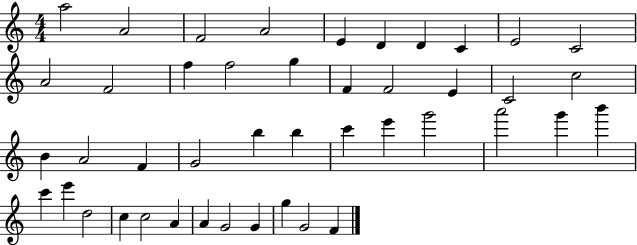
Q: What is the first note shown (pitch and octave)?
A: A5